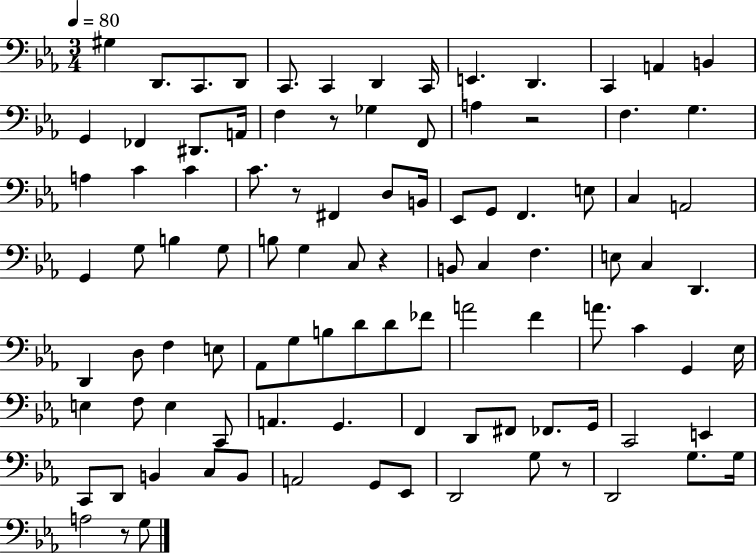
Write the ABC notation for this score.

X:1
T:
M:3/4
L:1/8
Q:1/4=80
K:Eb clef=bass
^G,2 D,,3/2 C,,3/2 D,, | C,,3/2 C,,2 D,,2 C,,/2 | =E,,3 D,,3 | C,,2 =A,,2 =B,,2 |
G,,2 _F,,2 ^D,,3/2 =A,,/2 | F,2 z _G,2 F,, | =A,2 z4 | F,3 G,3 |
=A,2 C2 C2 | C3/2 z ^F,,2 D, =B,,/2 | E,, G,, F,,3 =E, | C,2 =A,,4 |
G,,2 G, =B,2 G, | =B, G,2 C, z2 | =B,, C,2 F,3 | =E, C,2 D,,3 |
D,,2 D, F,2 =E, | A,, G, =B, D D _F | =A4 F2 | =A3/2 C2 G,,2 E,/2 |
=E,2 F, =E,2 C,, | =A,,3 G,,3 | F,,2 D,, ^F,, _F,,3/2 G,,/2 | C,,4 =E,,2 |
C,, D,, =B,,2 C, =B,, | =A,,4 G,, E,, | D,,4 G, z | D,,4 G,3/2 G,/2 |
=A,4 z G, |]